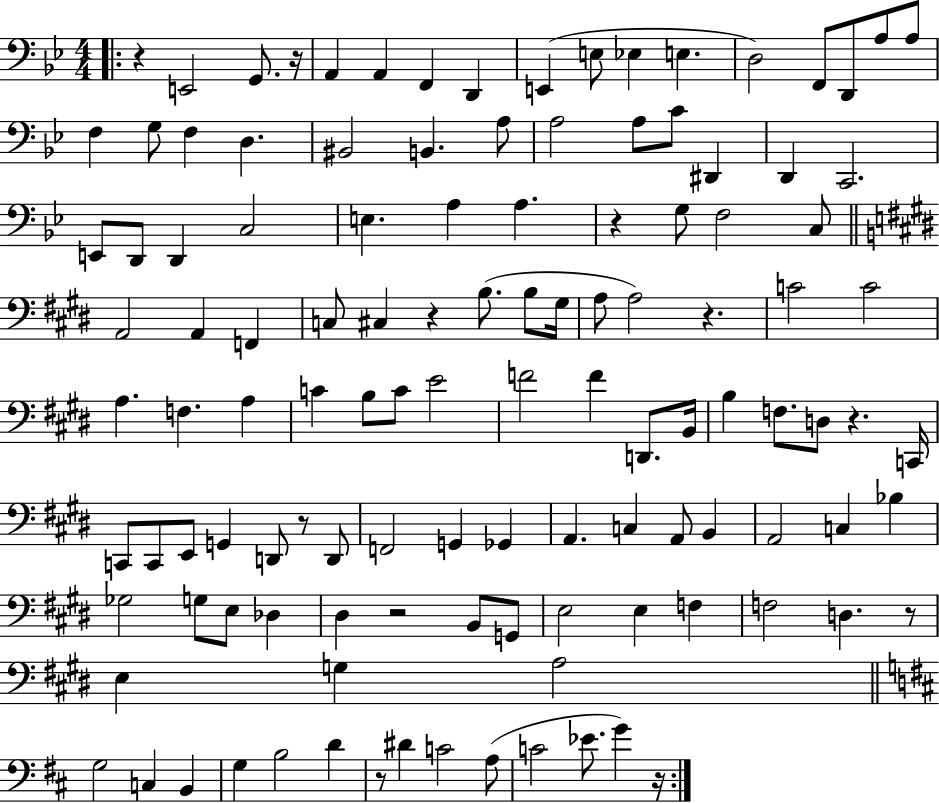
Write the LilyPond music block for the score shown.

{
  \clef bass
  \numericTimeSignature
  \time 4/4
  \key bes \major
  \repeat volta 2 { \bar ".|:" r4 e,2 g,8. r16 | a,4 a,4 f,4 d,4 | e,4( e8 ees4 e4. | d2) f,8 d,8 a8 a8 | \break f4 g8 f4 d4. | bis,2 b,4. a8 | a2 a8 c'8 dis,4 | d,4 c,2. | \break e,8 d,8 d,4 c2 | e4. a4 a4. | r4 g8 f2 c8 | \bar "||" \break \key e \major a,2 a,4 f,4 | c8 cis4 r4 b8.( b8 gis16 | a8 a2) r4. | c'2 c'2 | \break a4. f4. a4 | c'4 b8 c'8 e'2 | f'2 f'4 d,8. b,16 | b4 f8. d8 r4. c,16 | \break c,8 c,8 e,8 g,4 d,8 r8 d,8 | f,2 g,4 ges,4 | a,4. c4 a,8 b,4 | a,2 c4 bes4 | \break ges2 g8 e8 des4 | dis4 r2 b,8 g,8 | e2 e4 f4 | f2 d4. r8 | \break e4 g4 a2 | \bar "||" \break \key b \minor g2 c4 b,4 | g4 b2 d'4 | r8 dis'4 c'2 a8( | c'2 ees'8. g'4) r16 | \break }
}